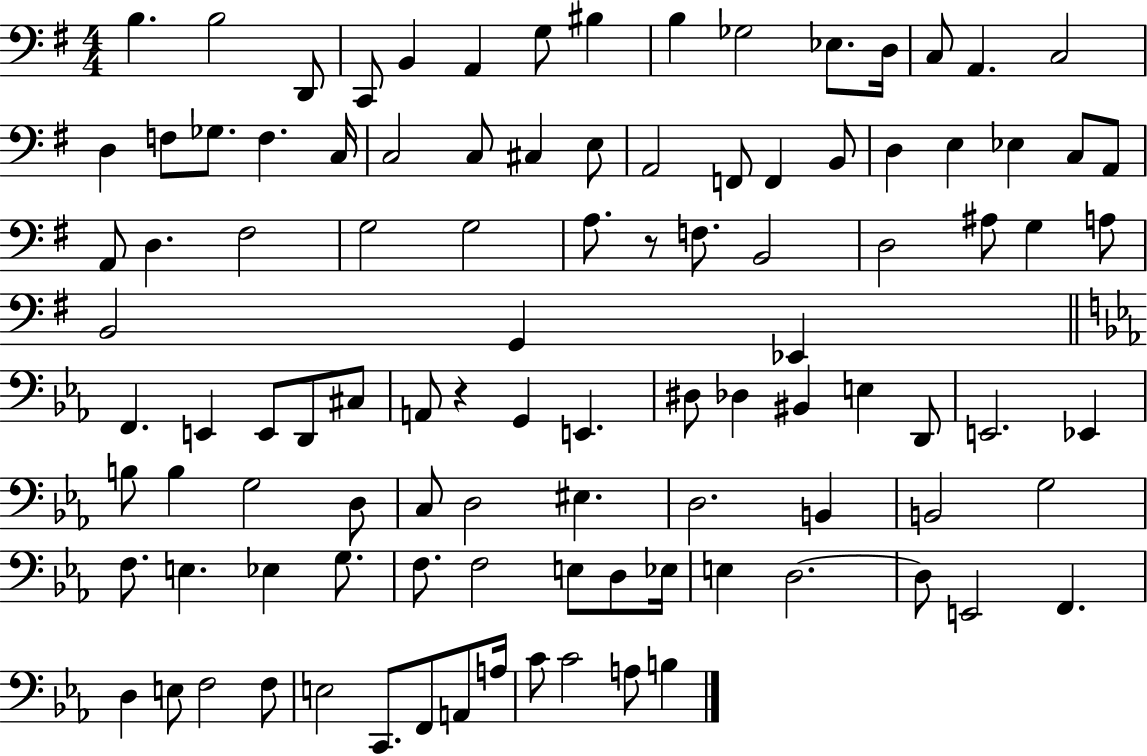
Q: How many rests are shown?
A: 2